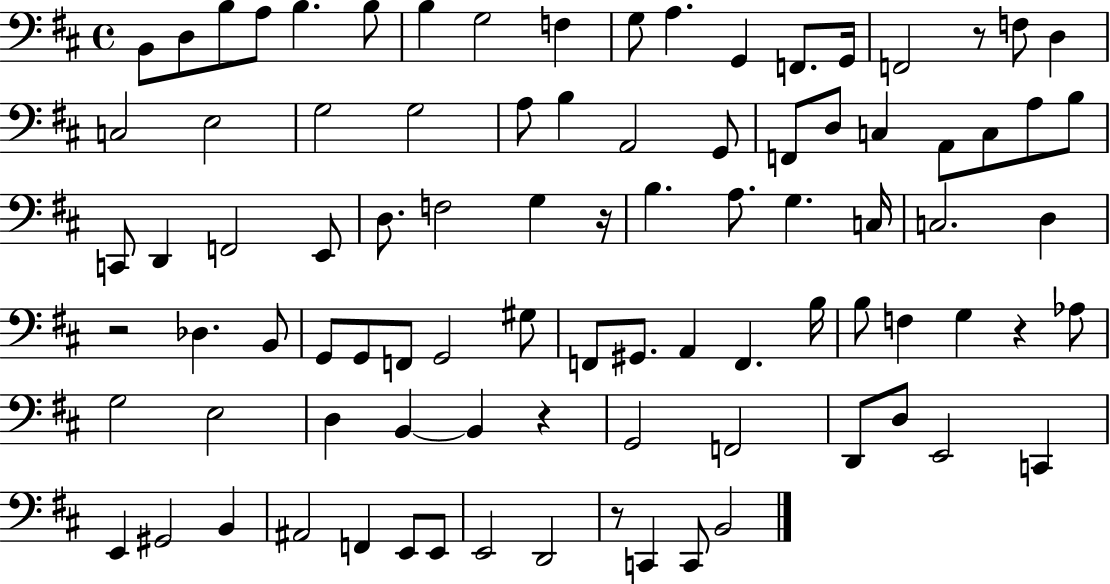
X:1
T:
M:C
L:1/8
K:D clef=bass
B,, D, B, A, B,3 B, | B,2 G,4 =F,2 | G, A,3 G,,2 =F,,3/2 G,,/2 | =F,,4 z =F, D,2 |
=C,4 E,4 | G,4 G,4 | A, B,2 A,,4 G,, | =F,, D, =C,2 A,, =C, A, B, |
=C,, D,,2 =F,,4 E,, | D,3/2 =F,4 G,2 z/2 | B,3 A,3/2 G,3 =C,/2 | =C,6 D,2 |
z4 _D,3 B,, | G,, G,, =F,, G,,4 ^G, | =F,, ^G,,3/2 A,,2 =F,,3 B,/2 | B, =F,2 G,2 z2 _A, |
G,4 E,4 | D,2 B,,2- B,,2 z2 | G,,4 =F,,4 | D,, D, E,,4 =C,,2 |
E,,2 ^G,,4 B,,2 | ^A,,4 =F,,2 E,, E,, | E,,4 D,,4 | z =C,,2 =C,, B,,4 |]